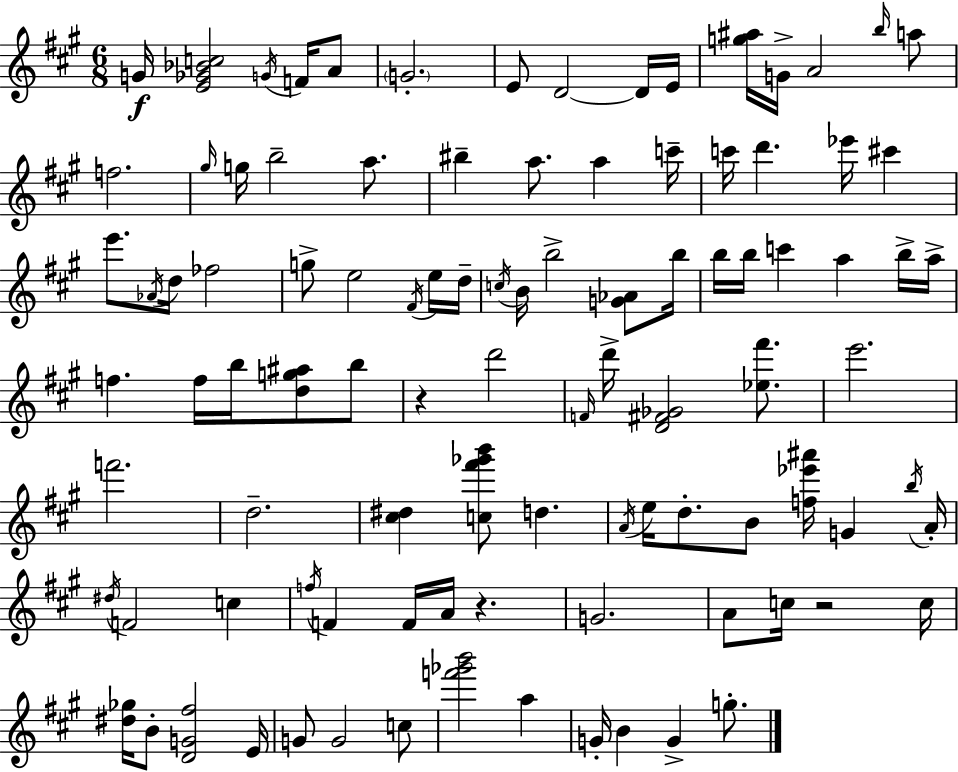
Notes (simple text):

G4/s [E4,Gb4,Bb4,C5]/h {G4/s} F4/s A4/e G4/h. E4/e D4/h D4/s E4/s [G5,A#5]/s G4/s A4/h {B5/s} A5/e F5/h. {G#5/s} G5/s B5/h A5/e. B#5/q A5/e. A5/q C6/s C6/s D6/q. Eb6/s C#6/q E6/e. {Ab4/s} D5/s Fb5/h G5/e E5/h {F#4/s} E5/s D5/s {C5/s} B4/s B5/h [G4,Ab4]/e B5/s B5/s B5/s C6/q A5/q B5/s A5/s F5/q. F5/s B5/s [D5,G5,A#5]/e B5/e R/q D6/h {F4/s} D6/s [D4,F#4,Gb4]/h [Eb5,F#6]/e. E6/h. F6/h. D5/h. [C#5,D#5]/q [C5,F#6,Gb6,B6]/e D5/q. {A4/s} E5/s D5/e. B4/e [F5,Eb6,A#6]/s G4/q {B5/s} A4/s {D#5/s} F4/h C5/q {F5/s} F4/q F4/s A4/s R/q. G4/h. A4/e C5/s R/h C5/s [D#5,Gb5]/s B4/e [D4,G4,F#5]/h E4/s G4/e G4/h C5/e [F6,Gb6,B6]/h A5/q G4/s B4/q G4/q G5/e.